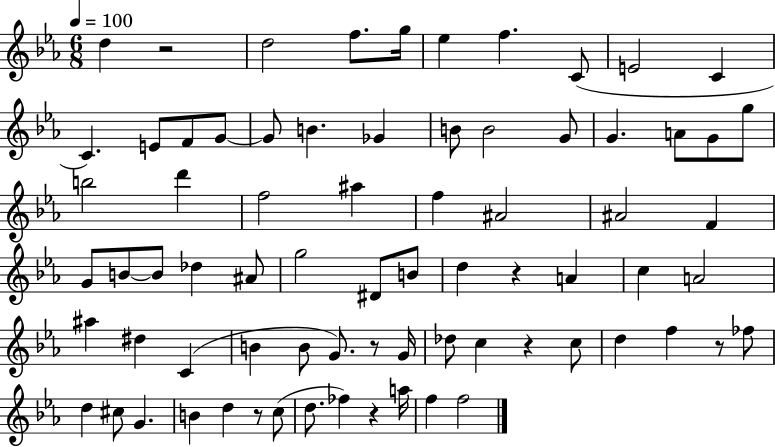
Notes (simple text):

D5/q R/h D5/h F5/e. G5/s Eb5/q F5/q. C4/e E4/h C4/q C4/q. E4/e F4/e G4/e G4/e B4/q. Gb4/q B4/e B4/h G4/e G4/q. A4/e G4/e G5/e B5/h D6/q F5/h A#5/q F5/q A#4/h A#4/h F4/q G4/e B4/e B4/e Db5/q A#4/e G5/h D#4/e B4/e D5/q R/q A4/q C5/q A4/h A#5/q D#5/q C4/q B4/q B4/e G4/e. R/e G4/s Db5/e C5/q R/q C5/e D5/q F5/q R/e Fb5/e D5/q C#5/e G4/q. B4/q D5/q R/e C5/e D5/e. Fb5/q R/q A5/s F5/q F5/h